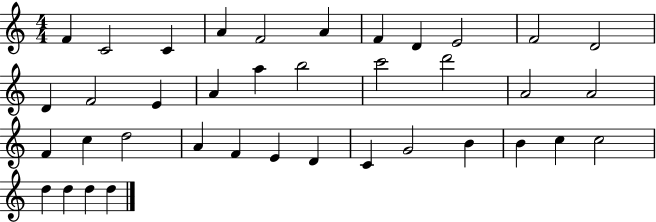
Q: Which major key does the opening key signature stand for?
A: C major